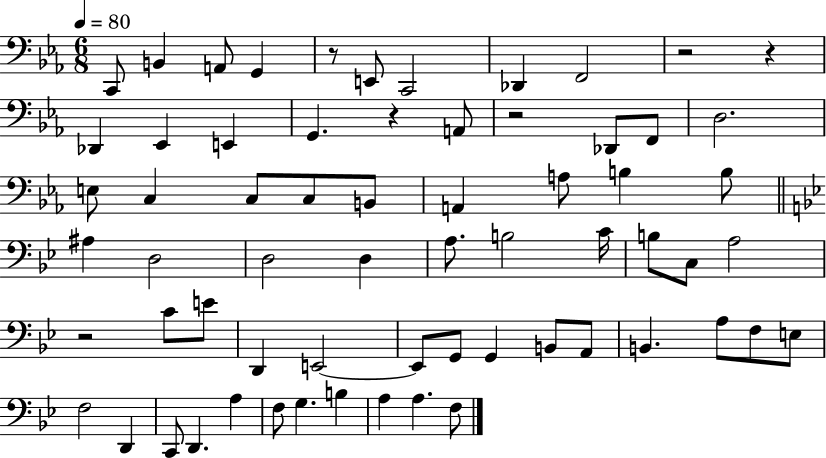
{
  \clef bass
  \numericTimeSignature
  \time 6/8
  \key ees \major
  \tempo 4 = 80
  c,8 b,4 a,8 g,4 | r8 e,8 c,2 | des,4 f,2 | r2 r4 | \break des,4 ees,4 e,4 | g,4. r4 a,8 | r2 des,8 f,8 | d2. | \break e8 c4 c8 c8 b,8 | a,4 a8 b4 b8 | \bar "||" \break \key bes \major ais4 d2 | d2 d4 | a8. b2 c'16 | b8 c8 a2 | \break r2 c'8 e'8 | d,4 e,2~ | e,8 g,8 g,4 b,8 a,8 | b,4. a8 f8 e8 | \break f2 d,4 | c,8 d,4. a4 | f8 g4. b4 | a4 a4. f8 | \break \bar "|."
}